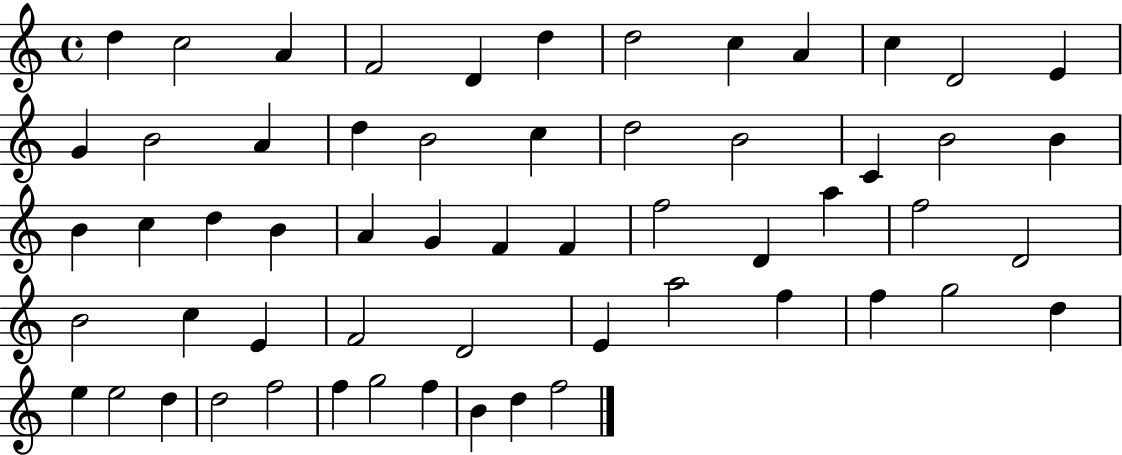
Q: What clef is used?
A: treble